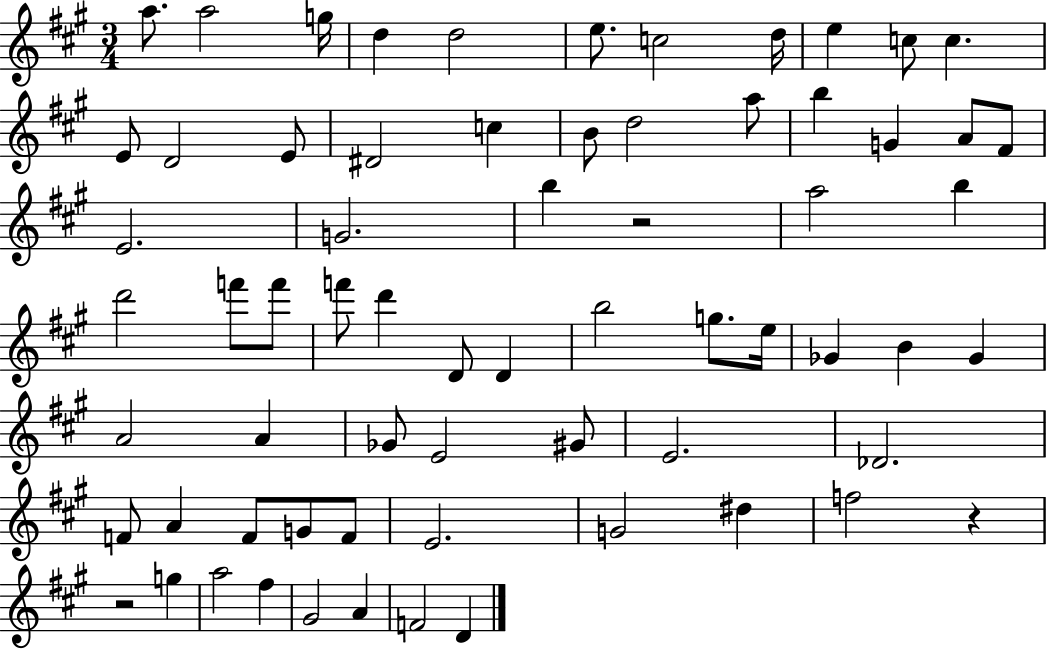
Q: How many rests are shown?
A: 3